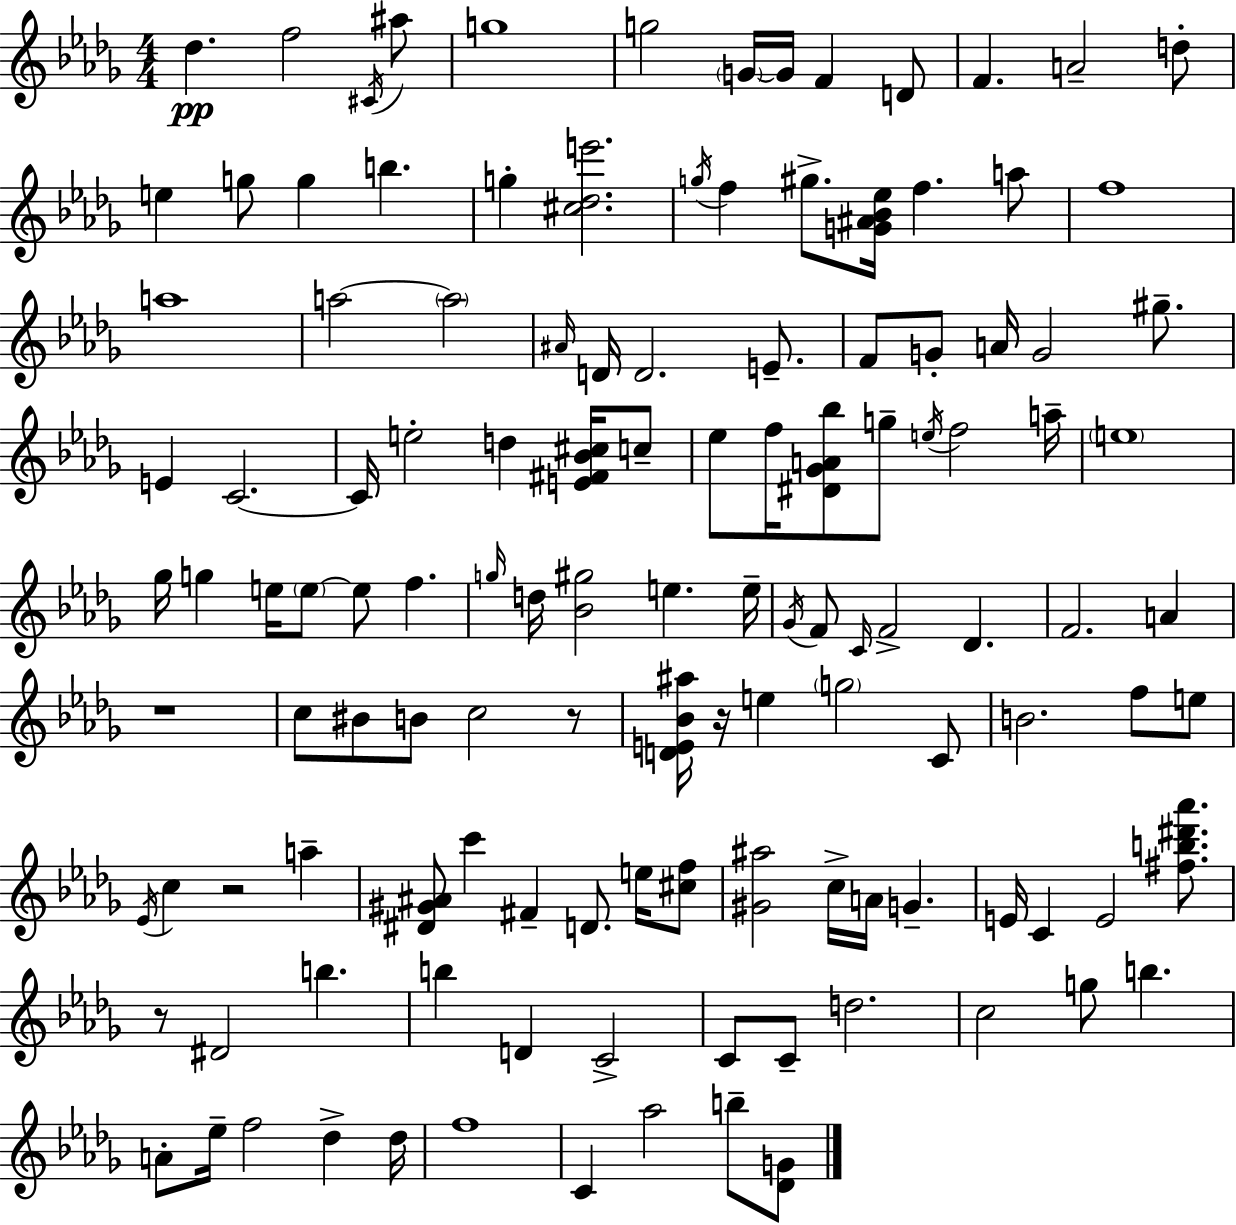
{
  \clef treble
  \numericTimeSignature
  \time 4/4
  \key bes \minor
  des''4.\pp f''2 \acciaccatura { cis'16 } ais''8 | g''1 | g''2 \parenthesize g'16~ g'16 f'4 d'8 | f'4. a'2-- d''8-. | \break e''4 g''8 g''4 b''4. | g''4-. <cis'' des'' e'''>2. | \acciaccatura { g''16 } f''4 gis''8.-> <g' ais' bes' ees''>16 f''4. a''8 | f''1 | \break a''1 | a''2~ \parenthesize a''2 | \grace { ais'16 } d'16 d'2. e'8.-- | f'8 g'8-. a'16 g'2 gis''8.-- | \break e'4 c'2.~ | c'16 e''2-. d''4 <e' fis' bes' cis''>16 c''8-- | ees''8 f''16 <dis' ges' a' bes''>8 g''8-- \acciaccatura { e''16 } f''2 a''16-- | \parenthesize e''1 | \break ges''16 g''4 e''16 \parenthesize e''8~ e''8 f''4. | \grace { g''16 } d''16 <bes' gis''>2 e''4. e''16-- | \acciaccatura { ges'16 } f'8 \grace { c'16 } f'2-> des'4. | f'2. a'4 | \break r1 | c''8 bis'8 b'8 c''2 r8 | <d' e' bes' ais''>16 r16 e''4 \parenthesize g''2 c'8 | b'2. f''8 e''8 | \break \acciaccatura { ees'16 } c''4 r2 a''4-- | <dis' gis' ais'>8 c'''4 fis'4-- d'8. e''16 <cis'' f''>8 | <gis' ais''>2 c''16-> a'16 g'4.-- | e'16 c'4 e'2 <fis'' b'' dis''' aes'''>8. | \break r8 dis'2 b''4. | b''4 d'4 c'2-> | c'8 c'8-- d''2. | c''2 g''8 b''4. | \break a'8-. ees''16-- f''2 des''4-> des''16 | f''1 | c'4 aes''2 b''8-- <des' g'>8 | \bar "|."
}